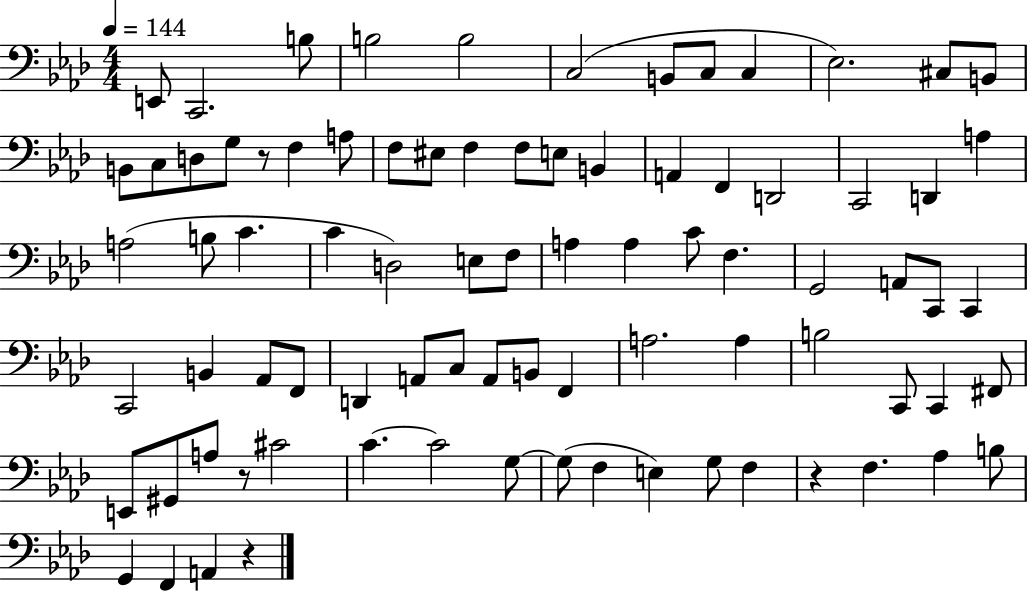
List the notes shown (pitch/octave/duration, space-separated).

E2/e C2/h. B3/e B3/h B3/h C3/h B2/e C3/e C3/q Eb3/h. C#3/e B2/e B2/e C3/e D3/e G3/e R/e F3/q A3/e F3/e E#3/e F3/q F3/e E3/e B2/q A2/q F2/q D2/h C2/h D2/q A3/q A3/h B3/e C4/q. C4/q D3/h E3/e F3/e A3/q A3/q C4/e F3/q. G2/h A2/e C2/e C2/q C2/h B2/q Ab2/e F2/e D2/q A2/e C3/e A2/e B2/e F2/q A3/h. A3/q B3/h C2/e C2/q F#2/e E2/e G#2/e A3/e R/e C#4/h C4/q. C4/h G3/e G3/e F3/q E3/q G3/e F3/q R/q F3/q. Ab3/q B3/e G2/q F2/q A2/q R/q